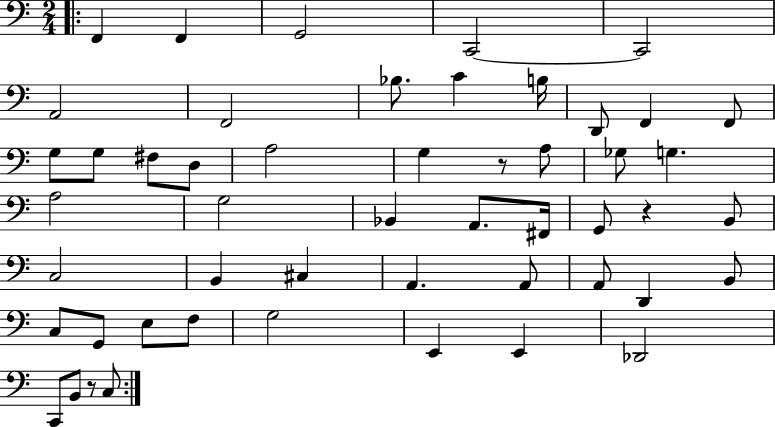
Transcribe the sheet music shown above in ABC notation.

X:1
T:
M:2/4
L:1/8
K:C clef=bass
|: F,,2 F,,2 | G,,4 | C,,4- | C,,4 |
A,,4 | F,,4 | _B,3/2 C2 =B,/2 | D,, F,,2 F,, |
G, G, ^F, D, | A,4 | G,2 z A, | _G, =G,3 |
A,4 | G,4 | _B,,2 A,,3/2 ^F,,/2 | G,, z2 B,, |
C,4 | B,,2 ^C,2 | A,,3 A,, | A,, D,,2 B,, |
C, G,, E, F, | G,4 | E,,2 E,,2 | _D,,4 |
C,, B,, z C, :|